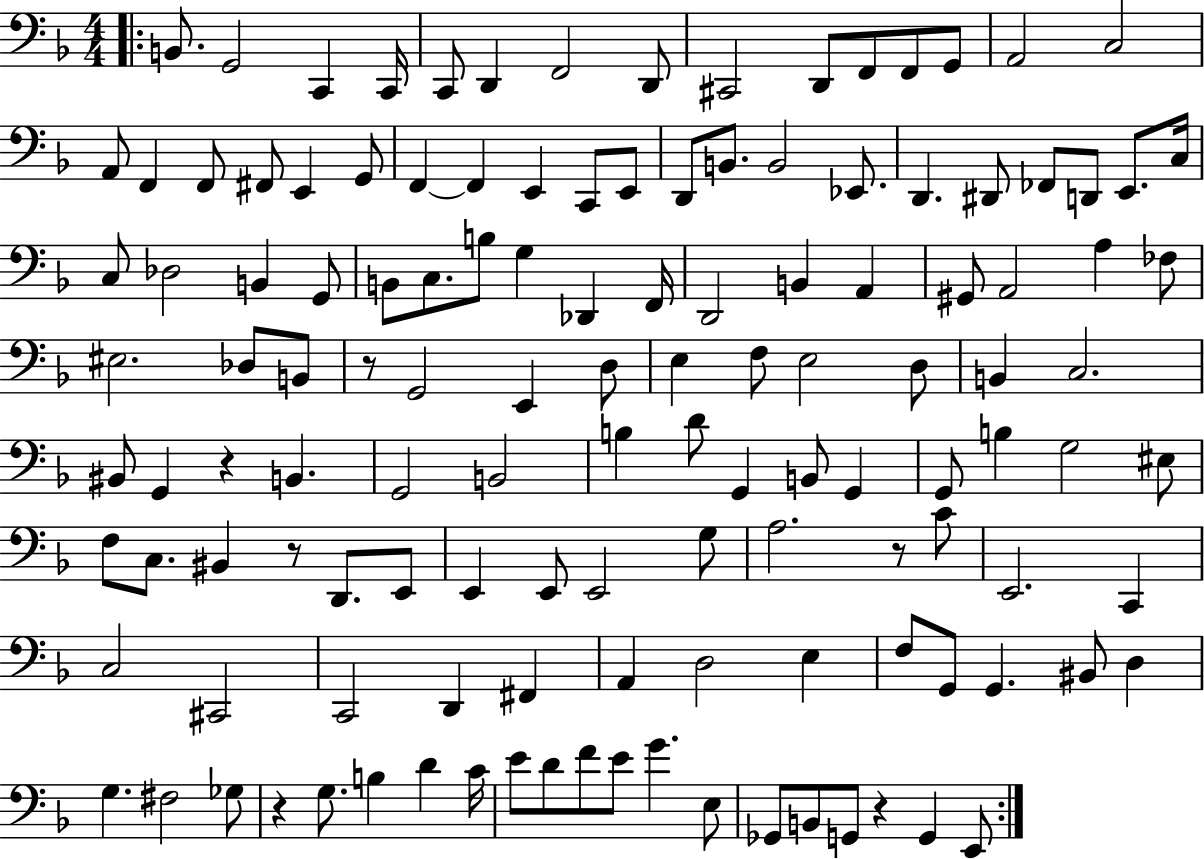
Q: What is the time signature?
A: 4/4